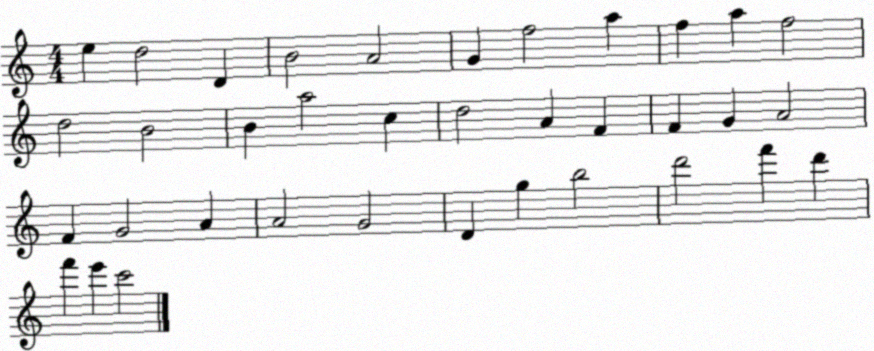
X:1
T:
M:4/4
L:1/8
K:C
e2 d4 D2 | B4 A4 | G2 f4 a2 | f2 a2 f4 |
d4 B4 | B2 a4 c2 | d4 A2 F2 | F2 G2 A4 |
F2 G4 A2 | A4 G4 | D2 g2 b4 | d'4 f'2 d'2 |
f'2 e'2 c'4 |]